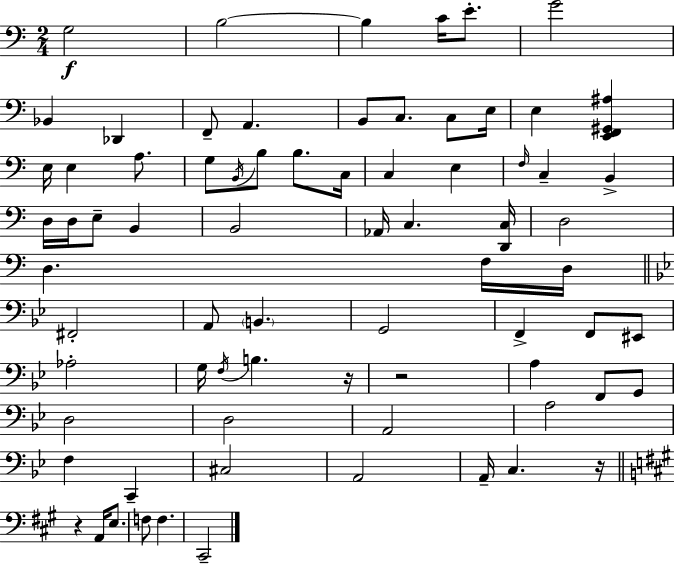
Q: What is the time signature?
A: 2/4